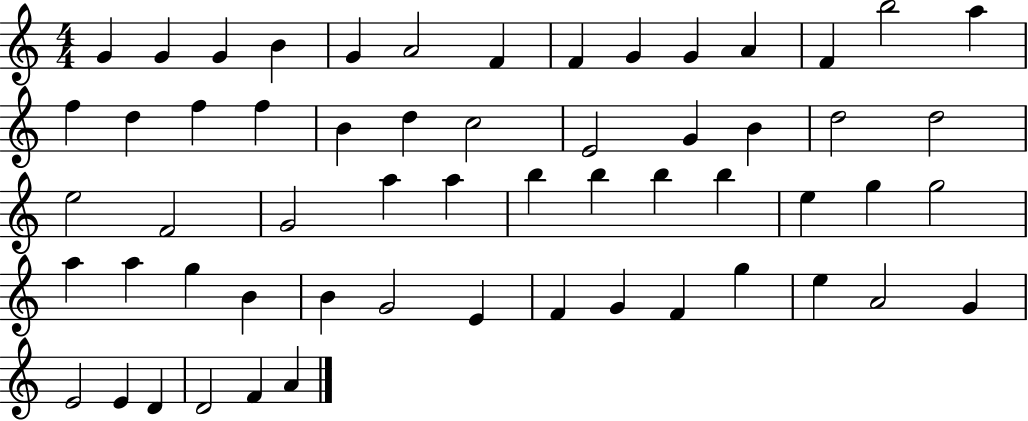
G4/q G4/q G4/q B4/q G4/q A4/h F4/q F4/q G4/q G4/q A4/q F4/q B5/h A5/q F5/q D5/q F5/q F5/q B4/q D5/q C5/h E4/h G4/q B4/q D5/h D5/h E5/h F4/h G4/h A5/q A5/q B5/q B5/q B5/q B5/q E5/q G5/q G5/h A5/q A5/q G5/q B4/q B4/q G4/h E4/q F4/q G4/q F4/q G5/q E5/q A4/h G4/q E4/h E4/q D4/q D4/h F4/q A4/q